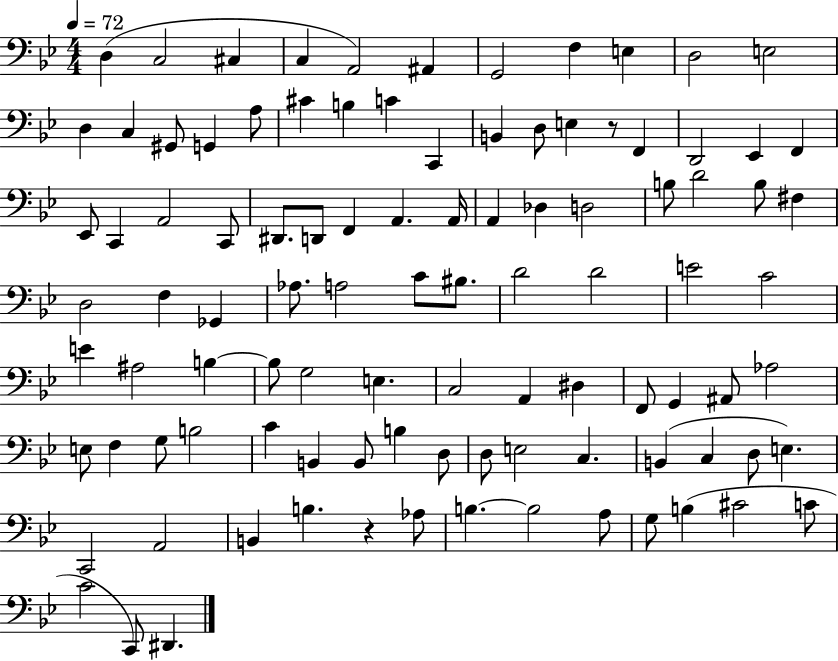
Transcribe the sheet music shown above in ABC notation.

X:1
T:
M:4/4
L:1/8
Q:1/4=72
K:Bb clef=bass
(D,2 C,4 ^C,2 | C,2 A,,4) ^A,,2 | G,,4 F,2 =E,2 | D,4 =E,4 |
D,2 C,2 ^G,, =G,,2 A, | ^C2 =B,2 =C2 =C,,2 | =B,,2 D, =E,2 z F,,2 | D,,4 E,,2 F,,2 |
E,, C,,2 A,,4 C,, | ^D,,3/2 =D,, F,,2 A,,3 A,,/2 | A,,2 _D,2 =D,4 | =B, D4 =B, ^F,2 |
D,4 F,2 _G,,2 | _A,3/2 =A,4 C ^B,3/2 | D4 D4 | =E4 C4 |
=E2 ^A,4 =B,2- | =B, G,4 =E,3 | C,4 A,,2 ^D,2 | F,, G,,2 ^A,, _A,4 |
=E, F,2 G, =B,4 | C2 =B,,2 =B,, =B,2 D, | D, =E,4 C,3 | (=B,,2 C,2 D, =E,3) |
C,,4 A,,4 | =B,,2 =B,3 z2 _A, | =B,3- =B,4 A, | G, (=B,2 ^C4 =C |
C4 C,,) ^D,,3 |]